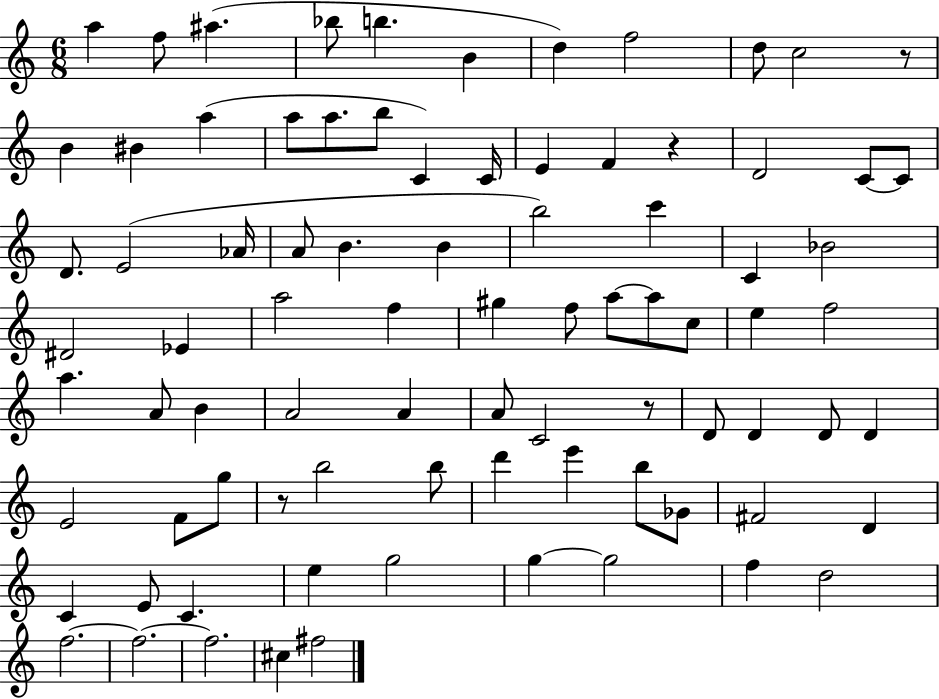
{
  \clef treble
  \numericTimeSignature
  \time 6/8
  \key c \major
  a''4 f''8 ais''4.( | bes''8 b''4. b'4 | d''4) f''2 | d''8 c''2 r8 | \break b'4 bis'4 a''4( | a''8 a''8. b''8 c'4) c'16 | e'4 f'4 r4 | d'2 c'8~ c'8 | \break d'8. e'2( aes'16 | a'8 b'4. b'4 | b''2) c'''4 | c'4 bes'2 | \break dis'2 ees'4 | a''2 f''4 | gis''4 f''8 a''8~ a''8 c''8 | e''4 f''2 | \break a''4. a'8 b'4 | a'2 a'4 | a'8 c'2 r8 | d'8 d'4 d'8 d'4 | \break e'2 f'8 g''8 | r8 b''2 b''8 | d'''4 e'''4 b''8 ges'8 | fis'2 d'4 | \break c'4 e'8 c'4. | e''4 g''2 | g''4~ g''2 | f''4 d''2 | \break f''2.~ | f''2.~ | f''2. | cis''4 fis''2 | \break \bar "|."
}